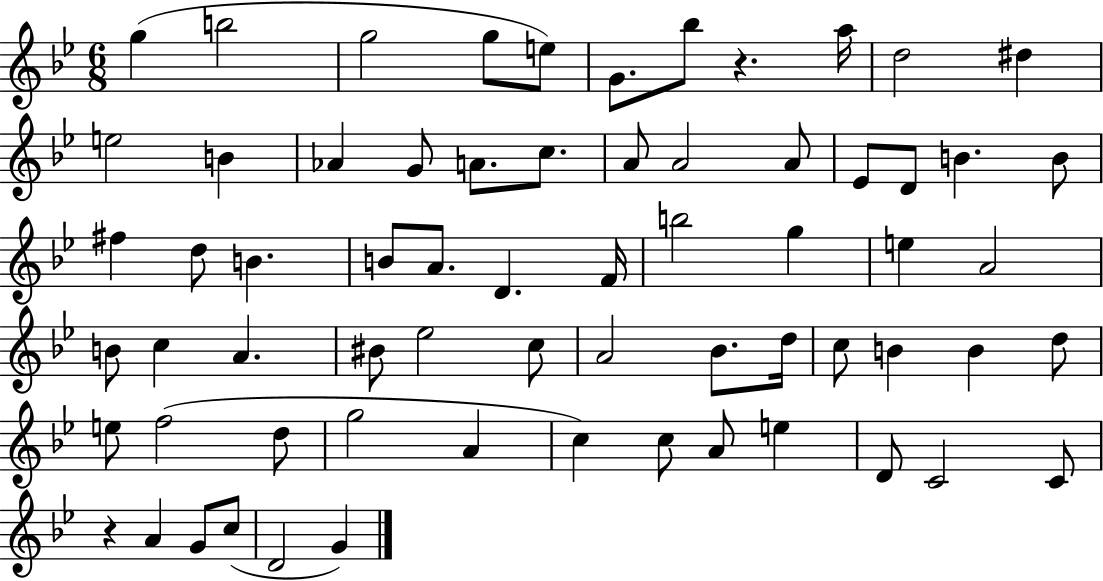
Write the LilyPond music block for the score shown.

{
  \clef treble
  \numericTimeSignature
  \time 6/8
  \key bes \major
  g''4( b''2 | g''2 g''8 e''8) | g'8. bes''8 r4. a''16 | d''2 dis''4 | \break e''2 b'4 | aes'4 g'8 a'8. c''8. | a'8 a'2 a'8 | ees'8 d'8 b'4. b'8 | \break fis''4 d''8 b'4. | b'8 a'8. d'4. f'16 | b''2 g''4 | e''4 a'2 | \break b'8 c''4 a'4. | bis'8 ees''2 c''8 | a'2 bes'8. d''16 | c''8 b'4 b'4 d''8 | \break e''8 f''2( d''8 | g''2 a'4 | c''4) c''8 a'8 e''4 | d'8 c'2 c'8 | \break r4 a'4 g'8 c''8( | d'2 g'4) | \bar "|."
}